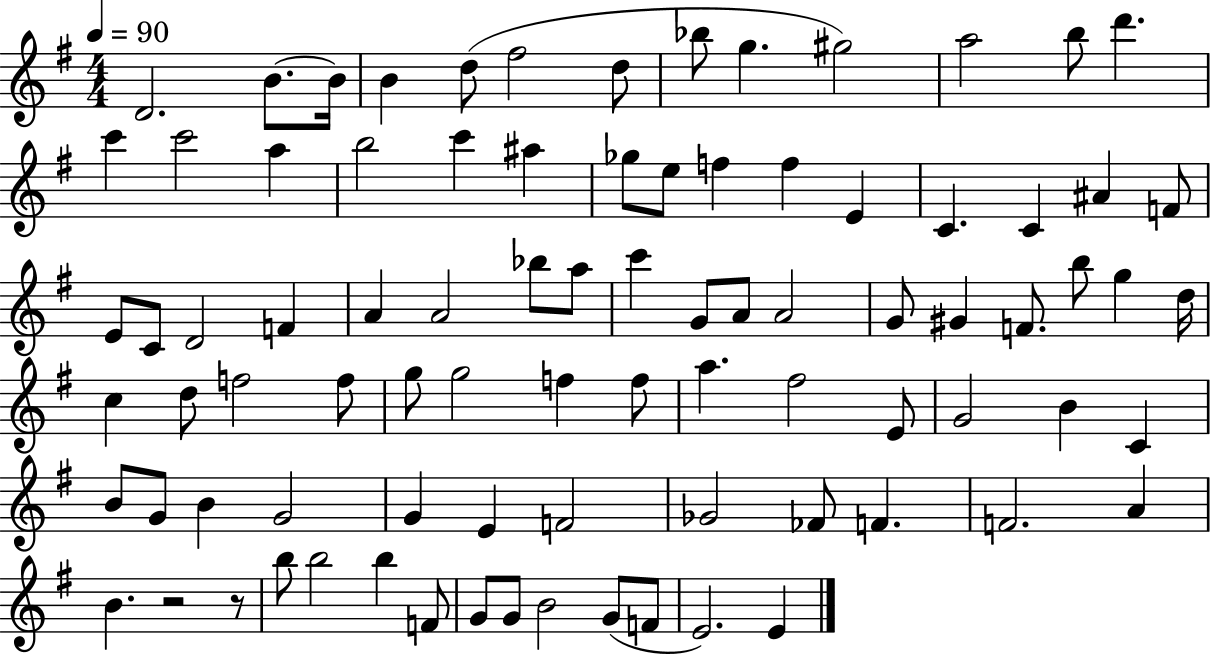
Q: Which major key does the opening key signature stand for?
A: G major